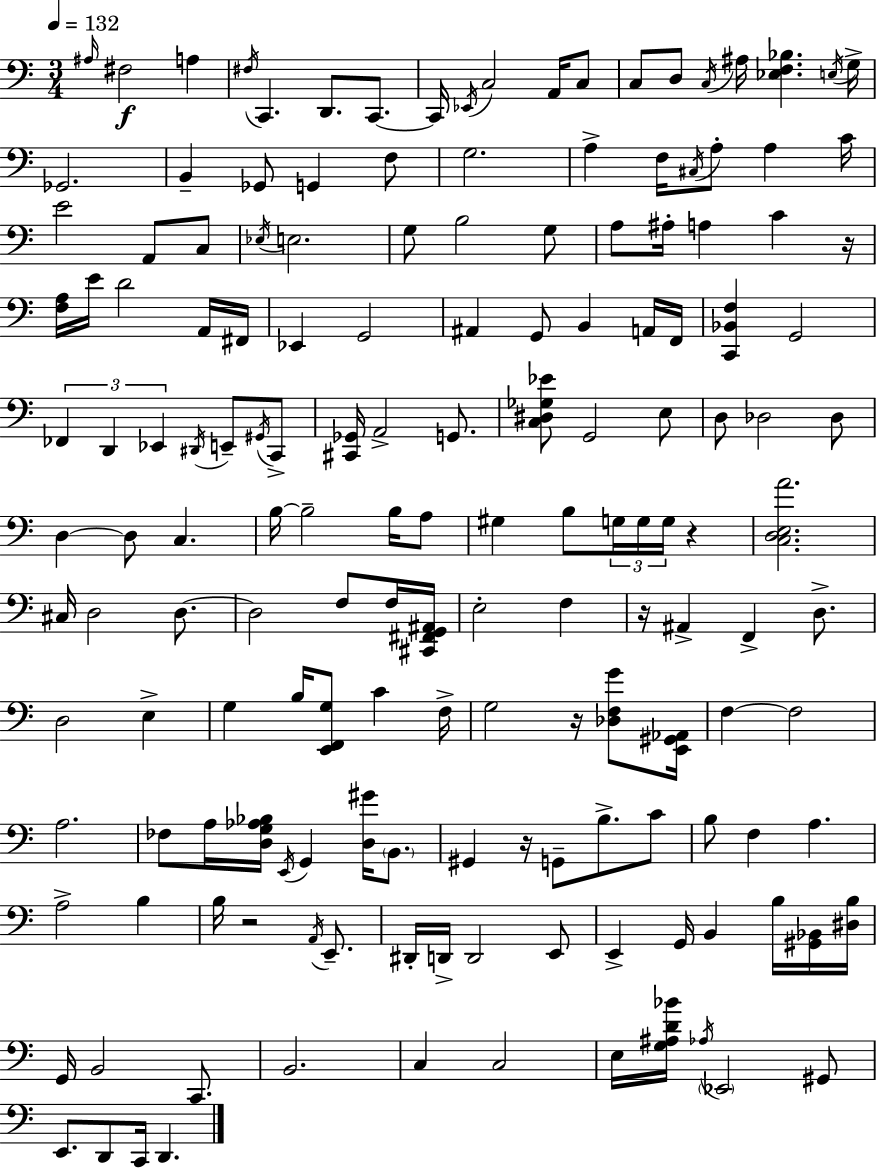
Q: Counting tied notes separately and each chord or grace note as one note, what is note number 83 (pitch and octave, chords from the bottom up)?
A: G3